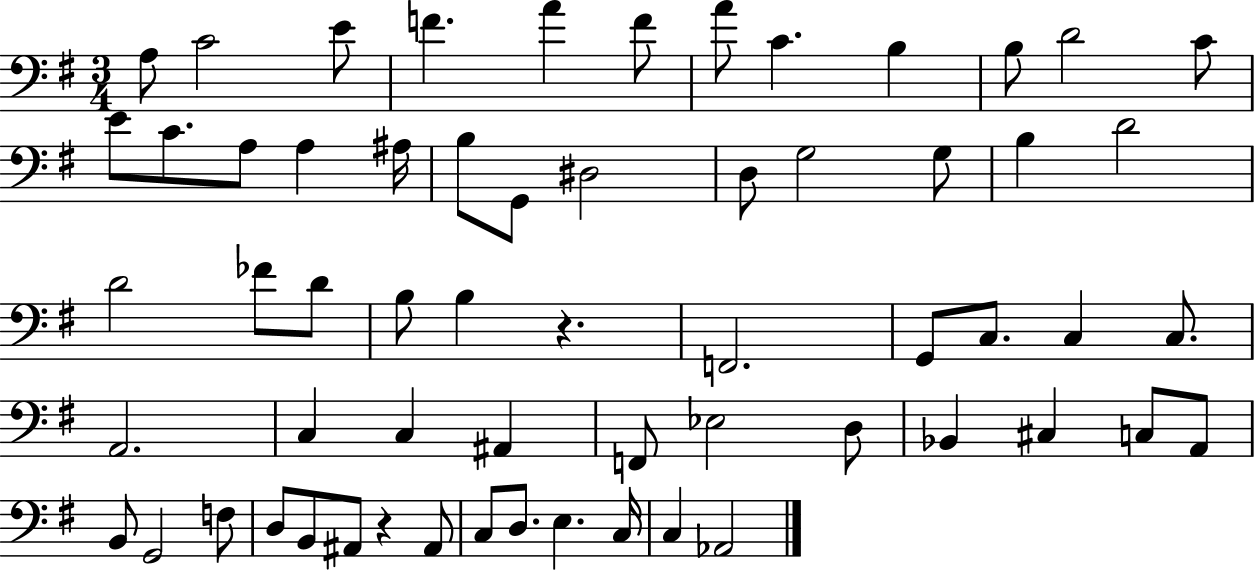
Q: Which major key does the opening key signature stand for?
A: G major